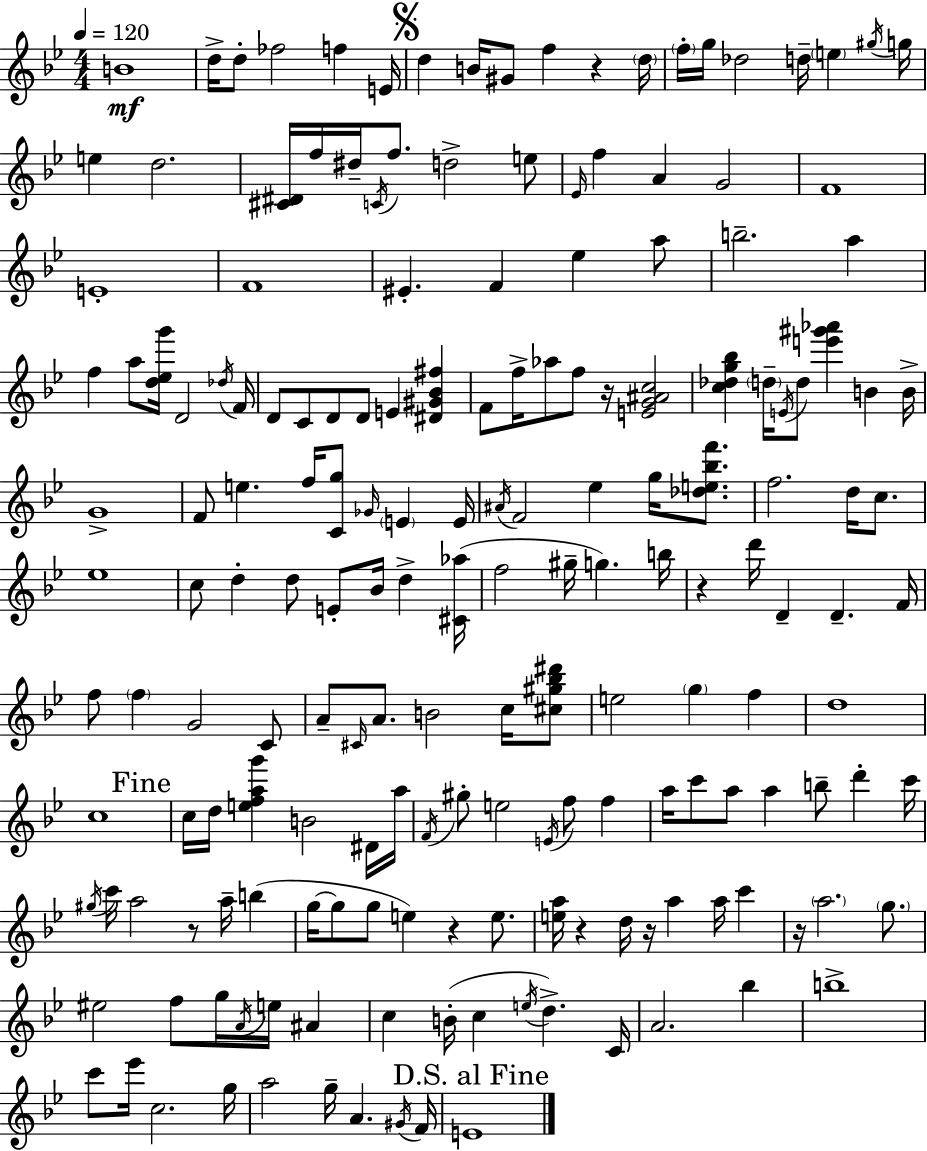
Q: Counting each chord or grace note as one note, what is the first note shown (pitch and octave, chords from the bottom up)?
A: B4